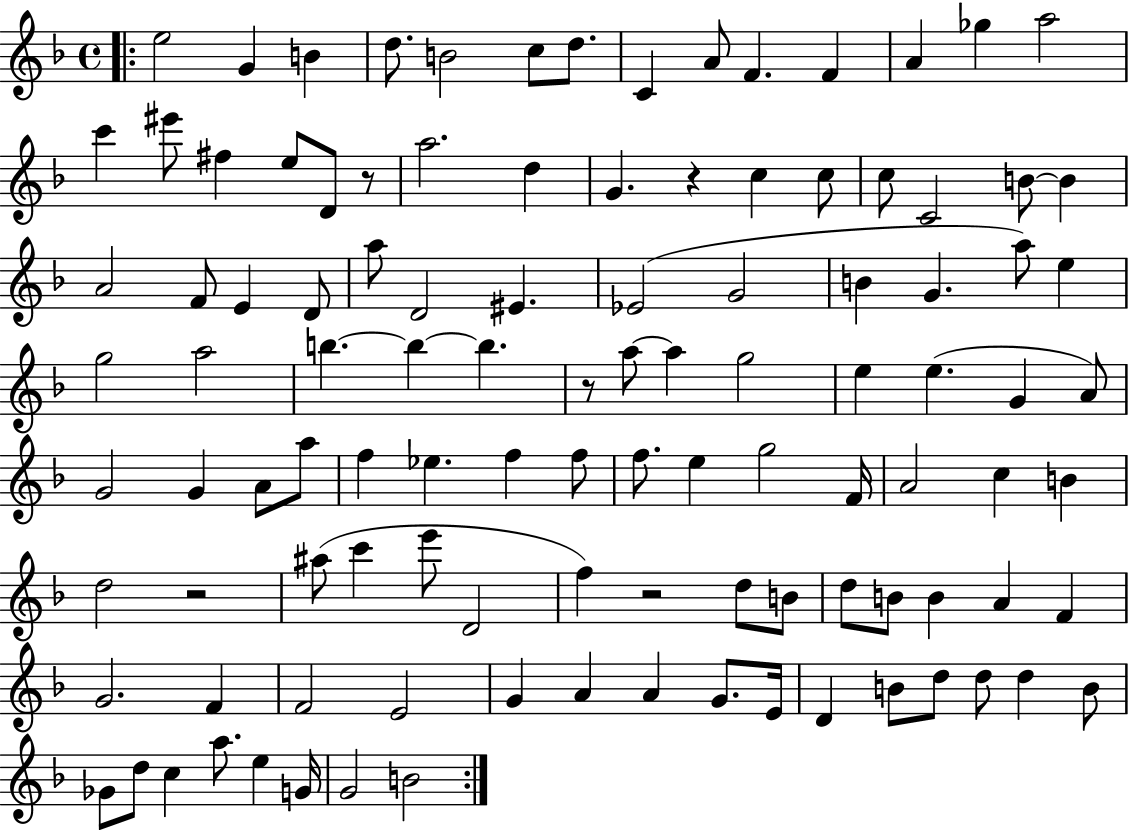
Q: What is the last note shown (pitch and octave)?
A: B4